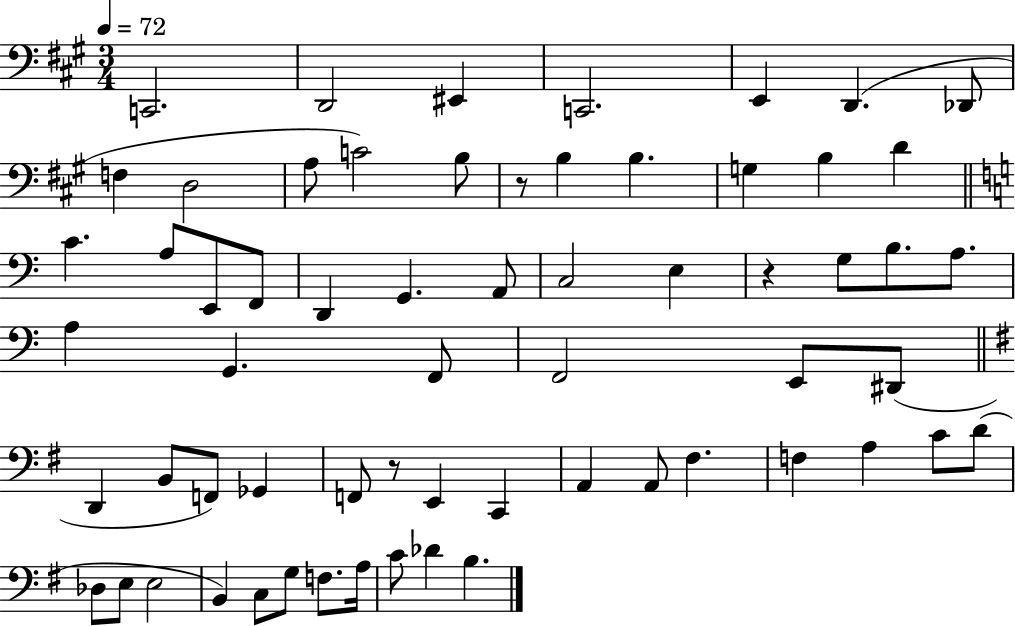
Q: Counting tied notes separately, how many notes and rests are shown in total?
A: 63